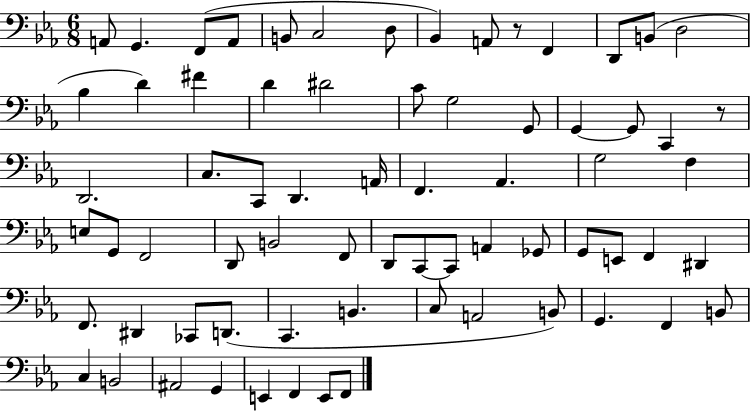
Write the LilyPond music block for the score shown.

{
  \clef bass
  \numericTimeSignature
  \time 6/8
  \key ees \major
  a,8 g,4. f,8( a,8 | b,8 c2 d8 | bes,4) a,8 r8 f,4 | d,8 b,8( d2 | \break bes4 d'4) fis'4 | d'4 dis'2 | c'8 g2 g,8 | g,4~ g,8 c,4 r8 | \break d,2. | c8. c,8 d,4. a,16 | f,4. aes,4. | g2 f4 | \break e8 g,8 f,2 | d,8 b,2 f,8 | d,8 c,8~ c,8 a,4 ges,8 | g,8 e,8 f,4 dis,4 | \break f,8. dis,4 ces,8 d,8.( | c,4. b,4. | c8 a,2 b,8) | g,4. f,4 b,8 | \break c4 b,2 | ais,2 g,4 | e,4 f,4 e,8 f,8 | \bar "|."
}